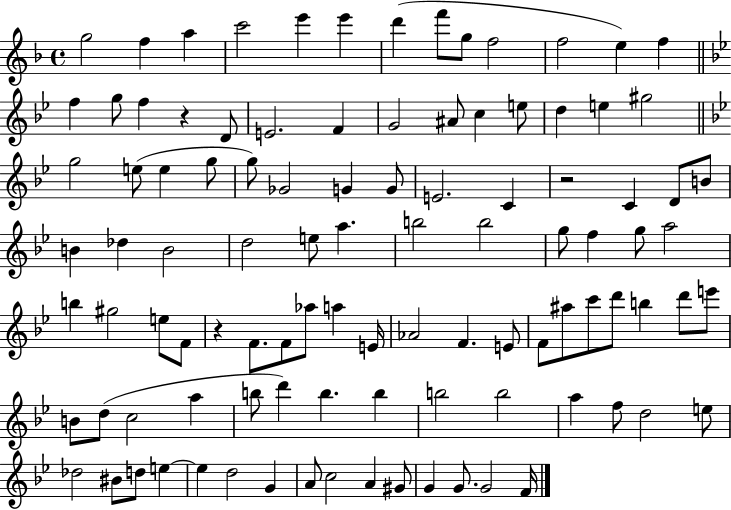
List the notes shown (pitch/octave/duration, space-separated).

G5/h F5/q A5/q C6/h E6/q E6/q D6/q F6/e G5/e F5/h F5/h E5/q F5/q F5/q G5/e F5/q R/q D4/e E4/h. F4/q G4/h A#4/e C5/q E5/e D5/q E5/q G#5/h G5/h E5/e E5/q G5/e G5/e Gb4/h G4/q G4/e E4/h. C4/q R/h C4/q D4/e B4/e B4/q Db5/q B4/h D5/h E5/e A5/q. B5/h B5/h G5/e F5/q G5/e A5/h B5/q G#5/h E5/e F4/e R/q F4/e. F4/e Ab5/e A5/q E4/s Ab4/h F4/q. E4/e F4/e A#5/e C6/e D6/e B5/q D6/e E6/e B4/e D5/e C5/h A5/q B5/e D6/q B5/q. B5/q B5/h B5/h A5/q F5/e D5/h E5/e Db5/h B#4/e D5/e E5/q E5/q D5/h G4/q A4/e C5/h A4/q G#4/e G4/q G4/e. G4/h F4/s